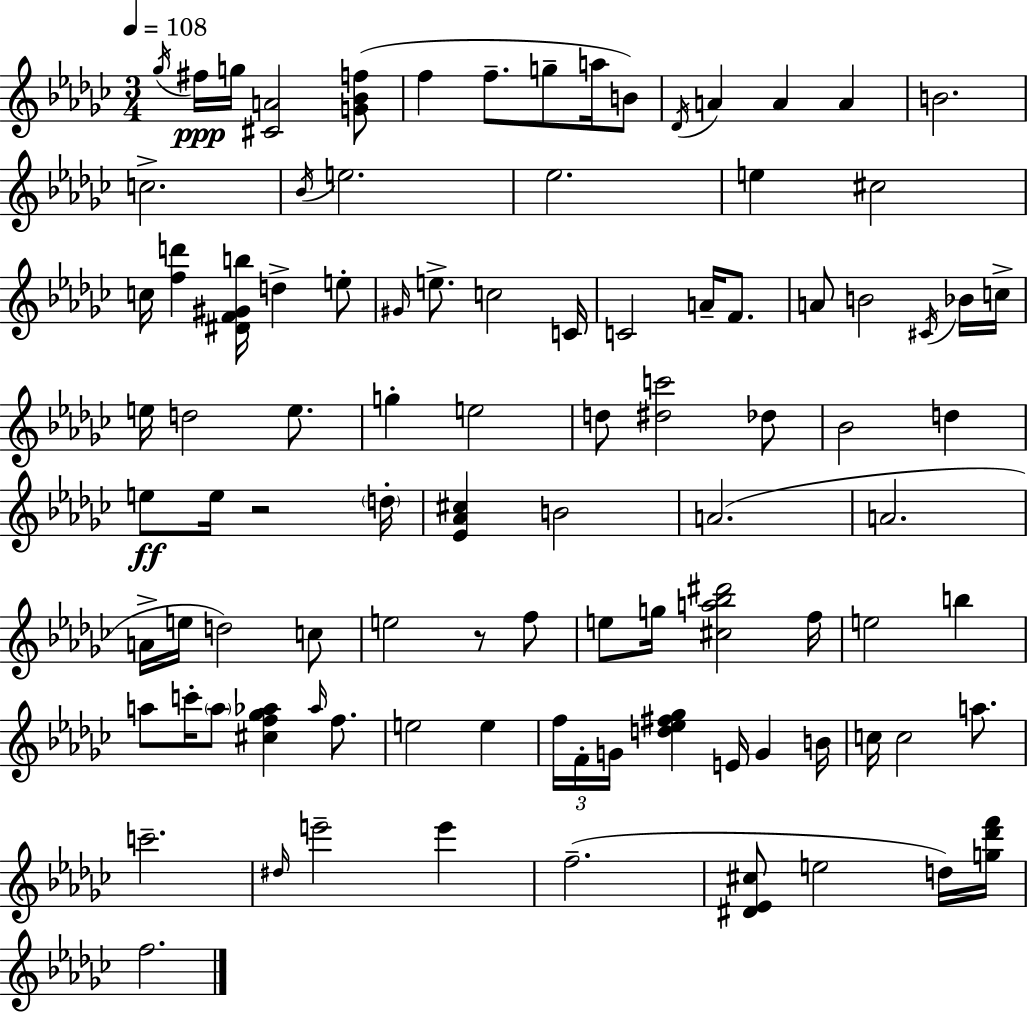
{Gb5/s} F#5/s G5/s [C#4,A4]/h [G4,Bb4,F5]/e F5/q F5/e. G5/e A5/s B4/e {Db4/s} A4/q A4/q A4/q B4/h. C5/h. {Bb4/s} E5/h. Eb5/h. E5/q C#5/h C5/s [F5,D6]/q [D#4,F4,G#4,B5]/s D5/q E5/e {G#4/s} E5/e. C5/h C4/s C4/h A4/s F4/e. A4/e B4/h {C#4/s} Bb4/s C5/s E5/s D5/h E5/e. G5/q E5/h D5/e [D#5,C6]/h Db5/e Bb4/h D5/q E5/e E5/s R/h D5/s [Eb4,Ab4,C#5]/q B4/h A4/h. A4/h. A4/s E5/s D5/h C5/e E5/h R/e F5/e E5/e G5/s [C#5,A5,Bb5,D#6]/h F5/s E5/h B5/q A5/e C6/s A5/e [C#5,F5,Gb5,Ab5]/q {Ab5/s} F5/e. E5/h E5/q 3(F5/s F4/s G4/s) [D5,Eb5,F#5,Gb5]/q E4/s G4/q B4/s C5/s C5/h A5/e. C6/h. {D#5/s} E6/h E6/q F5/h. [D#4,Eb4,C#5]/e E5/h D5/s [G5,Db6,F6]/s F5/h.